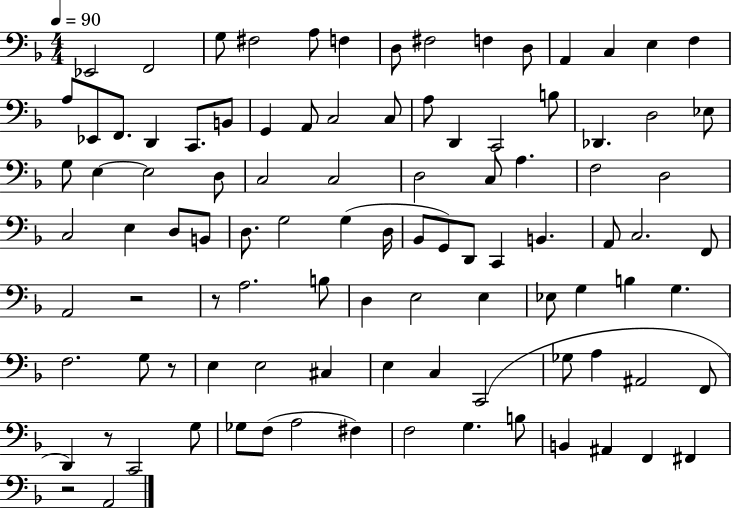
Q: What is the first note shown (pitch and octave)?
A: Eb2